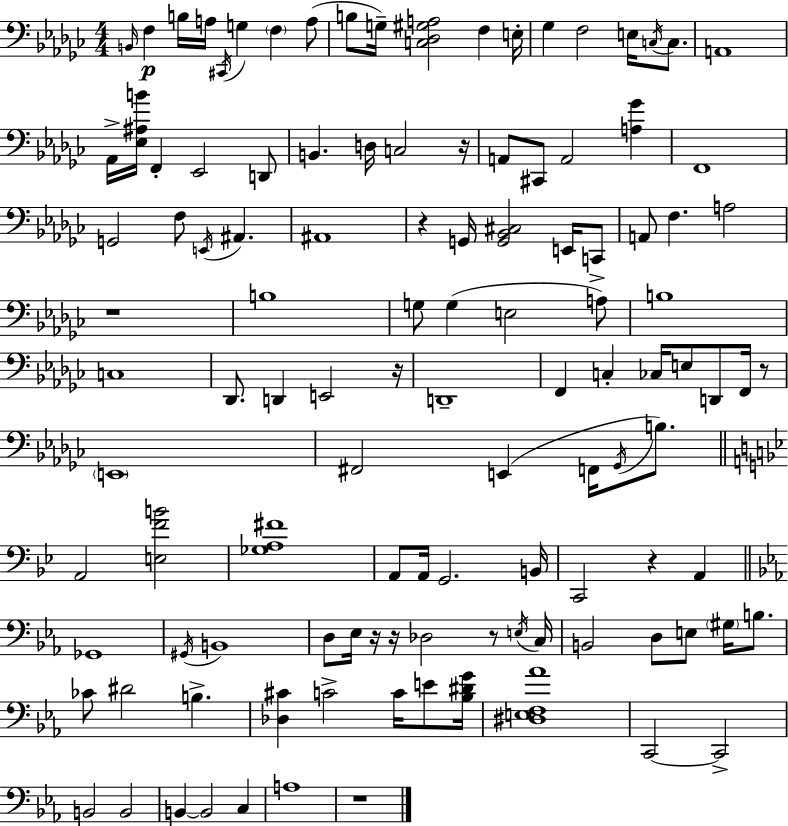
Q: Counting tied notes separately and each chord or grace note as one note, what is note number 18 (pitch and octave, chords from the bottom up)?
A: C3